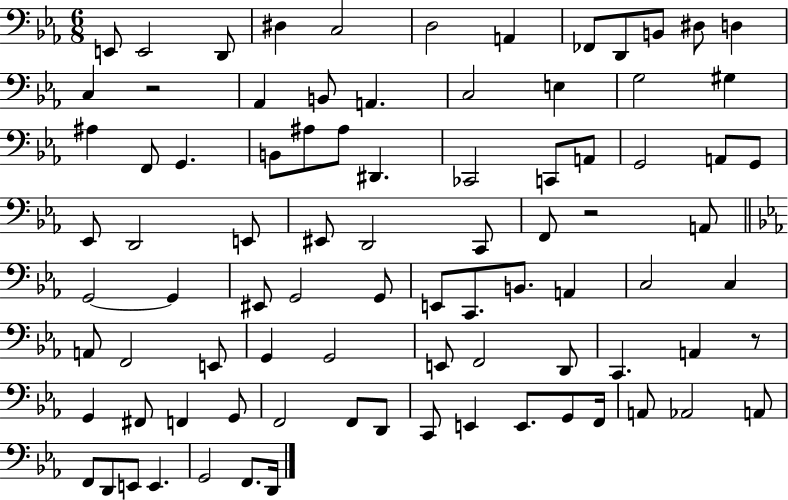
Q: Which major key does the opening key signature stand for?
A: Eb major